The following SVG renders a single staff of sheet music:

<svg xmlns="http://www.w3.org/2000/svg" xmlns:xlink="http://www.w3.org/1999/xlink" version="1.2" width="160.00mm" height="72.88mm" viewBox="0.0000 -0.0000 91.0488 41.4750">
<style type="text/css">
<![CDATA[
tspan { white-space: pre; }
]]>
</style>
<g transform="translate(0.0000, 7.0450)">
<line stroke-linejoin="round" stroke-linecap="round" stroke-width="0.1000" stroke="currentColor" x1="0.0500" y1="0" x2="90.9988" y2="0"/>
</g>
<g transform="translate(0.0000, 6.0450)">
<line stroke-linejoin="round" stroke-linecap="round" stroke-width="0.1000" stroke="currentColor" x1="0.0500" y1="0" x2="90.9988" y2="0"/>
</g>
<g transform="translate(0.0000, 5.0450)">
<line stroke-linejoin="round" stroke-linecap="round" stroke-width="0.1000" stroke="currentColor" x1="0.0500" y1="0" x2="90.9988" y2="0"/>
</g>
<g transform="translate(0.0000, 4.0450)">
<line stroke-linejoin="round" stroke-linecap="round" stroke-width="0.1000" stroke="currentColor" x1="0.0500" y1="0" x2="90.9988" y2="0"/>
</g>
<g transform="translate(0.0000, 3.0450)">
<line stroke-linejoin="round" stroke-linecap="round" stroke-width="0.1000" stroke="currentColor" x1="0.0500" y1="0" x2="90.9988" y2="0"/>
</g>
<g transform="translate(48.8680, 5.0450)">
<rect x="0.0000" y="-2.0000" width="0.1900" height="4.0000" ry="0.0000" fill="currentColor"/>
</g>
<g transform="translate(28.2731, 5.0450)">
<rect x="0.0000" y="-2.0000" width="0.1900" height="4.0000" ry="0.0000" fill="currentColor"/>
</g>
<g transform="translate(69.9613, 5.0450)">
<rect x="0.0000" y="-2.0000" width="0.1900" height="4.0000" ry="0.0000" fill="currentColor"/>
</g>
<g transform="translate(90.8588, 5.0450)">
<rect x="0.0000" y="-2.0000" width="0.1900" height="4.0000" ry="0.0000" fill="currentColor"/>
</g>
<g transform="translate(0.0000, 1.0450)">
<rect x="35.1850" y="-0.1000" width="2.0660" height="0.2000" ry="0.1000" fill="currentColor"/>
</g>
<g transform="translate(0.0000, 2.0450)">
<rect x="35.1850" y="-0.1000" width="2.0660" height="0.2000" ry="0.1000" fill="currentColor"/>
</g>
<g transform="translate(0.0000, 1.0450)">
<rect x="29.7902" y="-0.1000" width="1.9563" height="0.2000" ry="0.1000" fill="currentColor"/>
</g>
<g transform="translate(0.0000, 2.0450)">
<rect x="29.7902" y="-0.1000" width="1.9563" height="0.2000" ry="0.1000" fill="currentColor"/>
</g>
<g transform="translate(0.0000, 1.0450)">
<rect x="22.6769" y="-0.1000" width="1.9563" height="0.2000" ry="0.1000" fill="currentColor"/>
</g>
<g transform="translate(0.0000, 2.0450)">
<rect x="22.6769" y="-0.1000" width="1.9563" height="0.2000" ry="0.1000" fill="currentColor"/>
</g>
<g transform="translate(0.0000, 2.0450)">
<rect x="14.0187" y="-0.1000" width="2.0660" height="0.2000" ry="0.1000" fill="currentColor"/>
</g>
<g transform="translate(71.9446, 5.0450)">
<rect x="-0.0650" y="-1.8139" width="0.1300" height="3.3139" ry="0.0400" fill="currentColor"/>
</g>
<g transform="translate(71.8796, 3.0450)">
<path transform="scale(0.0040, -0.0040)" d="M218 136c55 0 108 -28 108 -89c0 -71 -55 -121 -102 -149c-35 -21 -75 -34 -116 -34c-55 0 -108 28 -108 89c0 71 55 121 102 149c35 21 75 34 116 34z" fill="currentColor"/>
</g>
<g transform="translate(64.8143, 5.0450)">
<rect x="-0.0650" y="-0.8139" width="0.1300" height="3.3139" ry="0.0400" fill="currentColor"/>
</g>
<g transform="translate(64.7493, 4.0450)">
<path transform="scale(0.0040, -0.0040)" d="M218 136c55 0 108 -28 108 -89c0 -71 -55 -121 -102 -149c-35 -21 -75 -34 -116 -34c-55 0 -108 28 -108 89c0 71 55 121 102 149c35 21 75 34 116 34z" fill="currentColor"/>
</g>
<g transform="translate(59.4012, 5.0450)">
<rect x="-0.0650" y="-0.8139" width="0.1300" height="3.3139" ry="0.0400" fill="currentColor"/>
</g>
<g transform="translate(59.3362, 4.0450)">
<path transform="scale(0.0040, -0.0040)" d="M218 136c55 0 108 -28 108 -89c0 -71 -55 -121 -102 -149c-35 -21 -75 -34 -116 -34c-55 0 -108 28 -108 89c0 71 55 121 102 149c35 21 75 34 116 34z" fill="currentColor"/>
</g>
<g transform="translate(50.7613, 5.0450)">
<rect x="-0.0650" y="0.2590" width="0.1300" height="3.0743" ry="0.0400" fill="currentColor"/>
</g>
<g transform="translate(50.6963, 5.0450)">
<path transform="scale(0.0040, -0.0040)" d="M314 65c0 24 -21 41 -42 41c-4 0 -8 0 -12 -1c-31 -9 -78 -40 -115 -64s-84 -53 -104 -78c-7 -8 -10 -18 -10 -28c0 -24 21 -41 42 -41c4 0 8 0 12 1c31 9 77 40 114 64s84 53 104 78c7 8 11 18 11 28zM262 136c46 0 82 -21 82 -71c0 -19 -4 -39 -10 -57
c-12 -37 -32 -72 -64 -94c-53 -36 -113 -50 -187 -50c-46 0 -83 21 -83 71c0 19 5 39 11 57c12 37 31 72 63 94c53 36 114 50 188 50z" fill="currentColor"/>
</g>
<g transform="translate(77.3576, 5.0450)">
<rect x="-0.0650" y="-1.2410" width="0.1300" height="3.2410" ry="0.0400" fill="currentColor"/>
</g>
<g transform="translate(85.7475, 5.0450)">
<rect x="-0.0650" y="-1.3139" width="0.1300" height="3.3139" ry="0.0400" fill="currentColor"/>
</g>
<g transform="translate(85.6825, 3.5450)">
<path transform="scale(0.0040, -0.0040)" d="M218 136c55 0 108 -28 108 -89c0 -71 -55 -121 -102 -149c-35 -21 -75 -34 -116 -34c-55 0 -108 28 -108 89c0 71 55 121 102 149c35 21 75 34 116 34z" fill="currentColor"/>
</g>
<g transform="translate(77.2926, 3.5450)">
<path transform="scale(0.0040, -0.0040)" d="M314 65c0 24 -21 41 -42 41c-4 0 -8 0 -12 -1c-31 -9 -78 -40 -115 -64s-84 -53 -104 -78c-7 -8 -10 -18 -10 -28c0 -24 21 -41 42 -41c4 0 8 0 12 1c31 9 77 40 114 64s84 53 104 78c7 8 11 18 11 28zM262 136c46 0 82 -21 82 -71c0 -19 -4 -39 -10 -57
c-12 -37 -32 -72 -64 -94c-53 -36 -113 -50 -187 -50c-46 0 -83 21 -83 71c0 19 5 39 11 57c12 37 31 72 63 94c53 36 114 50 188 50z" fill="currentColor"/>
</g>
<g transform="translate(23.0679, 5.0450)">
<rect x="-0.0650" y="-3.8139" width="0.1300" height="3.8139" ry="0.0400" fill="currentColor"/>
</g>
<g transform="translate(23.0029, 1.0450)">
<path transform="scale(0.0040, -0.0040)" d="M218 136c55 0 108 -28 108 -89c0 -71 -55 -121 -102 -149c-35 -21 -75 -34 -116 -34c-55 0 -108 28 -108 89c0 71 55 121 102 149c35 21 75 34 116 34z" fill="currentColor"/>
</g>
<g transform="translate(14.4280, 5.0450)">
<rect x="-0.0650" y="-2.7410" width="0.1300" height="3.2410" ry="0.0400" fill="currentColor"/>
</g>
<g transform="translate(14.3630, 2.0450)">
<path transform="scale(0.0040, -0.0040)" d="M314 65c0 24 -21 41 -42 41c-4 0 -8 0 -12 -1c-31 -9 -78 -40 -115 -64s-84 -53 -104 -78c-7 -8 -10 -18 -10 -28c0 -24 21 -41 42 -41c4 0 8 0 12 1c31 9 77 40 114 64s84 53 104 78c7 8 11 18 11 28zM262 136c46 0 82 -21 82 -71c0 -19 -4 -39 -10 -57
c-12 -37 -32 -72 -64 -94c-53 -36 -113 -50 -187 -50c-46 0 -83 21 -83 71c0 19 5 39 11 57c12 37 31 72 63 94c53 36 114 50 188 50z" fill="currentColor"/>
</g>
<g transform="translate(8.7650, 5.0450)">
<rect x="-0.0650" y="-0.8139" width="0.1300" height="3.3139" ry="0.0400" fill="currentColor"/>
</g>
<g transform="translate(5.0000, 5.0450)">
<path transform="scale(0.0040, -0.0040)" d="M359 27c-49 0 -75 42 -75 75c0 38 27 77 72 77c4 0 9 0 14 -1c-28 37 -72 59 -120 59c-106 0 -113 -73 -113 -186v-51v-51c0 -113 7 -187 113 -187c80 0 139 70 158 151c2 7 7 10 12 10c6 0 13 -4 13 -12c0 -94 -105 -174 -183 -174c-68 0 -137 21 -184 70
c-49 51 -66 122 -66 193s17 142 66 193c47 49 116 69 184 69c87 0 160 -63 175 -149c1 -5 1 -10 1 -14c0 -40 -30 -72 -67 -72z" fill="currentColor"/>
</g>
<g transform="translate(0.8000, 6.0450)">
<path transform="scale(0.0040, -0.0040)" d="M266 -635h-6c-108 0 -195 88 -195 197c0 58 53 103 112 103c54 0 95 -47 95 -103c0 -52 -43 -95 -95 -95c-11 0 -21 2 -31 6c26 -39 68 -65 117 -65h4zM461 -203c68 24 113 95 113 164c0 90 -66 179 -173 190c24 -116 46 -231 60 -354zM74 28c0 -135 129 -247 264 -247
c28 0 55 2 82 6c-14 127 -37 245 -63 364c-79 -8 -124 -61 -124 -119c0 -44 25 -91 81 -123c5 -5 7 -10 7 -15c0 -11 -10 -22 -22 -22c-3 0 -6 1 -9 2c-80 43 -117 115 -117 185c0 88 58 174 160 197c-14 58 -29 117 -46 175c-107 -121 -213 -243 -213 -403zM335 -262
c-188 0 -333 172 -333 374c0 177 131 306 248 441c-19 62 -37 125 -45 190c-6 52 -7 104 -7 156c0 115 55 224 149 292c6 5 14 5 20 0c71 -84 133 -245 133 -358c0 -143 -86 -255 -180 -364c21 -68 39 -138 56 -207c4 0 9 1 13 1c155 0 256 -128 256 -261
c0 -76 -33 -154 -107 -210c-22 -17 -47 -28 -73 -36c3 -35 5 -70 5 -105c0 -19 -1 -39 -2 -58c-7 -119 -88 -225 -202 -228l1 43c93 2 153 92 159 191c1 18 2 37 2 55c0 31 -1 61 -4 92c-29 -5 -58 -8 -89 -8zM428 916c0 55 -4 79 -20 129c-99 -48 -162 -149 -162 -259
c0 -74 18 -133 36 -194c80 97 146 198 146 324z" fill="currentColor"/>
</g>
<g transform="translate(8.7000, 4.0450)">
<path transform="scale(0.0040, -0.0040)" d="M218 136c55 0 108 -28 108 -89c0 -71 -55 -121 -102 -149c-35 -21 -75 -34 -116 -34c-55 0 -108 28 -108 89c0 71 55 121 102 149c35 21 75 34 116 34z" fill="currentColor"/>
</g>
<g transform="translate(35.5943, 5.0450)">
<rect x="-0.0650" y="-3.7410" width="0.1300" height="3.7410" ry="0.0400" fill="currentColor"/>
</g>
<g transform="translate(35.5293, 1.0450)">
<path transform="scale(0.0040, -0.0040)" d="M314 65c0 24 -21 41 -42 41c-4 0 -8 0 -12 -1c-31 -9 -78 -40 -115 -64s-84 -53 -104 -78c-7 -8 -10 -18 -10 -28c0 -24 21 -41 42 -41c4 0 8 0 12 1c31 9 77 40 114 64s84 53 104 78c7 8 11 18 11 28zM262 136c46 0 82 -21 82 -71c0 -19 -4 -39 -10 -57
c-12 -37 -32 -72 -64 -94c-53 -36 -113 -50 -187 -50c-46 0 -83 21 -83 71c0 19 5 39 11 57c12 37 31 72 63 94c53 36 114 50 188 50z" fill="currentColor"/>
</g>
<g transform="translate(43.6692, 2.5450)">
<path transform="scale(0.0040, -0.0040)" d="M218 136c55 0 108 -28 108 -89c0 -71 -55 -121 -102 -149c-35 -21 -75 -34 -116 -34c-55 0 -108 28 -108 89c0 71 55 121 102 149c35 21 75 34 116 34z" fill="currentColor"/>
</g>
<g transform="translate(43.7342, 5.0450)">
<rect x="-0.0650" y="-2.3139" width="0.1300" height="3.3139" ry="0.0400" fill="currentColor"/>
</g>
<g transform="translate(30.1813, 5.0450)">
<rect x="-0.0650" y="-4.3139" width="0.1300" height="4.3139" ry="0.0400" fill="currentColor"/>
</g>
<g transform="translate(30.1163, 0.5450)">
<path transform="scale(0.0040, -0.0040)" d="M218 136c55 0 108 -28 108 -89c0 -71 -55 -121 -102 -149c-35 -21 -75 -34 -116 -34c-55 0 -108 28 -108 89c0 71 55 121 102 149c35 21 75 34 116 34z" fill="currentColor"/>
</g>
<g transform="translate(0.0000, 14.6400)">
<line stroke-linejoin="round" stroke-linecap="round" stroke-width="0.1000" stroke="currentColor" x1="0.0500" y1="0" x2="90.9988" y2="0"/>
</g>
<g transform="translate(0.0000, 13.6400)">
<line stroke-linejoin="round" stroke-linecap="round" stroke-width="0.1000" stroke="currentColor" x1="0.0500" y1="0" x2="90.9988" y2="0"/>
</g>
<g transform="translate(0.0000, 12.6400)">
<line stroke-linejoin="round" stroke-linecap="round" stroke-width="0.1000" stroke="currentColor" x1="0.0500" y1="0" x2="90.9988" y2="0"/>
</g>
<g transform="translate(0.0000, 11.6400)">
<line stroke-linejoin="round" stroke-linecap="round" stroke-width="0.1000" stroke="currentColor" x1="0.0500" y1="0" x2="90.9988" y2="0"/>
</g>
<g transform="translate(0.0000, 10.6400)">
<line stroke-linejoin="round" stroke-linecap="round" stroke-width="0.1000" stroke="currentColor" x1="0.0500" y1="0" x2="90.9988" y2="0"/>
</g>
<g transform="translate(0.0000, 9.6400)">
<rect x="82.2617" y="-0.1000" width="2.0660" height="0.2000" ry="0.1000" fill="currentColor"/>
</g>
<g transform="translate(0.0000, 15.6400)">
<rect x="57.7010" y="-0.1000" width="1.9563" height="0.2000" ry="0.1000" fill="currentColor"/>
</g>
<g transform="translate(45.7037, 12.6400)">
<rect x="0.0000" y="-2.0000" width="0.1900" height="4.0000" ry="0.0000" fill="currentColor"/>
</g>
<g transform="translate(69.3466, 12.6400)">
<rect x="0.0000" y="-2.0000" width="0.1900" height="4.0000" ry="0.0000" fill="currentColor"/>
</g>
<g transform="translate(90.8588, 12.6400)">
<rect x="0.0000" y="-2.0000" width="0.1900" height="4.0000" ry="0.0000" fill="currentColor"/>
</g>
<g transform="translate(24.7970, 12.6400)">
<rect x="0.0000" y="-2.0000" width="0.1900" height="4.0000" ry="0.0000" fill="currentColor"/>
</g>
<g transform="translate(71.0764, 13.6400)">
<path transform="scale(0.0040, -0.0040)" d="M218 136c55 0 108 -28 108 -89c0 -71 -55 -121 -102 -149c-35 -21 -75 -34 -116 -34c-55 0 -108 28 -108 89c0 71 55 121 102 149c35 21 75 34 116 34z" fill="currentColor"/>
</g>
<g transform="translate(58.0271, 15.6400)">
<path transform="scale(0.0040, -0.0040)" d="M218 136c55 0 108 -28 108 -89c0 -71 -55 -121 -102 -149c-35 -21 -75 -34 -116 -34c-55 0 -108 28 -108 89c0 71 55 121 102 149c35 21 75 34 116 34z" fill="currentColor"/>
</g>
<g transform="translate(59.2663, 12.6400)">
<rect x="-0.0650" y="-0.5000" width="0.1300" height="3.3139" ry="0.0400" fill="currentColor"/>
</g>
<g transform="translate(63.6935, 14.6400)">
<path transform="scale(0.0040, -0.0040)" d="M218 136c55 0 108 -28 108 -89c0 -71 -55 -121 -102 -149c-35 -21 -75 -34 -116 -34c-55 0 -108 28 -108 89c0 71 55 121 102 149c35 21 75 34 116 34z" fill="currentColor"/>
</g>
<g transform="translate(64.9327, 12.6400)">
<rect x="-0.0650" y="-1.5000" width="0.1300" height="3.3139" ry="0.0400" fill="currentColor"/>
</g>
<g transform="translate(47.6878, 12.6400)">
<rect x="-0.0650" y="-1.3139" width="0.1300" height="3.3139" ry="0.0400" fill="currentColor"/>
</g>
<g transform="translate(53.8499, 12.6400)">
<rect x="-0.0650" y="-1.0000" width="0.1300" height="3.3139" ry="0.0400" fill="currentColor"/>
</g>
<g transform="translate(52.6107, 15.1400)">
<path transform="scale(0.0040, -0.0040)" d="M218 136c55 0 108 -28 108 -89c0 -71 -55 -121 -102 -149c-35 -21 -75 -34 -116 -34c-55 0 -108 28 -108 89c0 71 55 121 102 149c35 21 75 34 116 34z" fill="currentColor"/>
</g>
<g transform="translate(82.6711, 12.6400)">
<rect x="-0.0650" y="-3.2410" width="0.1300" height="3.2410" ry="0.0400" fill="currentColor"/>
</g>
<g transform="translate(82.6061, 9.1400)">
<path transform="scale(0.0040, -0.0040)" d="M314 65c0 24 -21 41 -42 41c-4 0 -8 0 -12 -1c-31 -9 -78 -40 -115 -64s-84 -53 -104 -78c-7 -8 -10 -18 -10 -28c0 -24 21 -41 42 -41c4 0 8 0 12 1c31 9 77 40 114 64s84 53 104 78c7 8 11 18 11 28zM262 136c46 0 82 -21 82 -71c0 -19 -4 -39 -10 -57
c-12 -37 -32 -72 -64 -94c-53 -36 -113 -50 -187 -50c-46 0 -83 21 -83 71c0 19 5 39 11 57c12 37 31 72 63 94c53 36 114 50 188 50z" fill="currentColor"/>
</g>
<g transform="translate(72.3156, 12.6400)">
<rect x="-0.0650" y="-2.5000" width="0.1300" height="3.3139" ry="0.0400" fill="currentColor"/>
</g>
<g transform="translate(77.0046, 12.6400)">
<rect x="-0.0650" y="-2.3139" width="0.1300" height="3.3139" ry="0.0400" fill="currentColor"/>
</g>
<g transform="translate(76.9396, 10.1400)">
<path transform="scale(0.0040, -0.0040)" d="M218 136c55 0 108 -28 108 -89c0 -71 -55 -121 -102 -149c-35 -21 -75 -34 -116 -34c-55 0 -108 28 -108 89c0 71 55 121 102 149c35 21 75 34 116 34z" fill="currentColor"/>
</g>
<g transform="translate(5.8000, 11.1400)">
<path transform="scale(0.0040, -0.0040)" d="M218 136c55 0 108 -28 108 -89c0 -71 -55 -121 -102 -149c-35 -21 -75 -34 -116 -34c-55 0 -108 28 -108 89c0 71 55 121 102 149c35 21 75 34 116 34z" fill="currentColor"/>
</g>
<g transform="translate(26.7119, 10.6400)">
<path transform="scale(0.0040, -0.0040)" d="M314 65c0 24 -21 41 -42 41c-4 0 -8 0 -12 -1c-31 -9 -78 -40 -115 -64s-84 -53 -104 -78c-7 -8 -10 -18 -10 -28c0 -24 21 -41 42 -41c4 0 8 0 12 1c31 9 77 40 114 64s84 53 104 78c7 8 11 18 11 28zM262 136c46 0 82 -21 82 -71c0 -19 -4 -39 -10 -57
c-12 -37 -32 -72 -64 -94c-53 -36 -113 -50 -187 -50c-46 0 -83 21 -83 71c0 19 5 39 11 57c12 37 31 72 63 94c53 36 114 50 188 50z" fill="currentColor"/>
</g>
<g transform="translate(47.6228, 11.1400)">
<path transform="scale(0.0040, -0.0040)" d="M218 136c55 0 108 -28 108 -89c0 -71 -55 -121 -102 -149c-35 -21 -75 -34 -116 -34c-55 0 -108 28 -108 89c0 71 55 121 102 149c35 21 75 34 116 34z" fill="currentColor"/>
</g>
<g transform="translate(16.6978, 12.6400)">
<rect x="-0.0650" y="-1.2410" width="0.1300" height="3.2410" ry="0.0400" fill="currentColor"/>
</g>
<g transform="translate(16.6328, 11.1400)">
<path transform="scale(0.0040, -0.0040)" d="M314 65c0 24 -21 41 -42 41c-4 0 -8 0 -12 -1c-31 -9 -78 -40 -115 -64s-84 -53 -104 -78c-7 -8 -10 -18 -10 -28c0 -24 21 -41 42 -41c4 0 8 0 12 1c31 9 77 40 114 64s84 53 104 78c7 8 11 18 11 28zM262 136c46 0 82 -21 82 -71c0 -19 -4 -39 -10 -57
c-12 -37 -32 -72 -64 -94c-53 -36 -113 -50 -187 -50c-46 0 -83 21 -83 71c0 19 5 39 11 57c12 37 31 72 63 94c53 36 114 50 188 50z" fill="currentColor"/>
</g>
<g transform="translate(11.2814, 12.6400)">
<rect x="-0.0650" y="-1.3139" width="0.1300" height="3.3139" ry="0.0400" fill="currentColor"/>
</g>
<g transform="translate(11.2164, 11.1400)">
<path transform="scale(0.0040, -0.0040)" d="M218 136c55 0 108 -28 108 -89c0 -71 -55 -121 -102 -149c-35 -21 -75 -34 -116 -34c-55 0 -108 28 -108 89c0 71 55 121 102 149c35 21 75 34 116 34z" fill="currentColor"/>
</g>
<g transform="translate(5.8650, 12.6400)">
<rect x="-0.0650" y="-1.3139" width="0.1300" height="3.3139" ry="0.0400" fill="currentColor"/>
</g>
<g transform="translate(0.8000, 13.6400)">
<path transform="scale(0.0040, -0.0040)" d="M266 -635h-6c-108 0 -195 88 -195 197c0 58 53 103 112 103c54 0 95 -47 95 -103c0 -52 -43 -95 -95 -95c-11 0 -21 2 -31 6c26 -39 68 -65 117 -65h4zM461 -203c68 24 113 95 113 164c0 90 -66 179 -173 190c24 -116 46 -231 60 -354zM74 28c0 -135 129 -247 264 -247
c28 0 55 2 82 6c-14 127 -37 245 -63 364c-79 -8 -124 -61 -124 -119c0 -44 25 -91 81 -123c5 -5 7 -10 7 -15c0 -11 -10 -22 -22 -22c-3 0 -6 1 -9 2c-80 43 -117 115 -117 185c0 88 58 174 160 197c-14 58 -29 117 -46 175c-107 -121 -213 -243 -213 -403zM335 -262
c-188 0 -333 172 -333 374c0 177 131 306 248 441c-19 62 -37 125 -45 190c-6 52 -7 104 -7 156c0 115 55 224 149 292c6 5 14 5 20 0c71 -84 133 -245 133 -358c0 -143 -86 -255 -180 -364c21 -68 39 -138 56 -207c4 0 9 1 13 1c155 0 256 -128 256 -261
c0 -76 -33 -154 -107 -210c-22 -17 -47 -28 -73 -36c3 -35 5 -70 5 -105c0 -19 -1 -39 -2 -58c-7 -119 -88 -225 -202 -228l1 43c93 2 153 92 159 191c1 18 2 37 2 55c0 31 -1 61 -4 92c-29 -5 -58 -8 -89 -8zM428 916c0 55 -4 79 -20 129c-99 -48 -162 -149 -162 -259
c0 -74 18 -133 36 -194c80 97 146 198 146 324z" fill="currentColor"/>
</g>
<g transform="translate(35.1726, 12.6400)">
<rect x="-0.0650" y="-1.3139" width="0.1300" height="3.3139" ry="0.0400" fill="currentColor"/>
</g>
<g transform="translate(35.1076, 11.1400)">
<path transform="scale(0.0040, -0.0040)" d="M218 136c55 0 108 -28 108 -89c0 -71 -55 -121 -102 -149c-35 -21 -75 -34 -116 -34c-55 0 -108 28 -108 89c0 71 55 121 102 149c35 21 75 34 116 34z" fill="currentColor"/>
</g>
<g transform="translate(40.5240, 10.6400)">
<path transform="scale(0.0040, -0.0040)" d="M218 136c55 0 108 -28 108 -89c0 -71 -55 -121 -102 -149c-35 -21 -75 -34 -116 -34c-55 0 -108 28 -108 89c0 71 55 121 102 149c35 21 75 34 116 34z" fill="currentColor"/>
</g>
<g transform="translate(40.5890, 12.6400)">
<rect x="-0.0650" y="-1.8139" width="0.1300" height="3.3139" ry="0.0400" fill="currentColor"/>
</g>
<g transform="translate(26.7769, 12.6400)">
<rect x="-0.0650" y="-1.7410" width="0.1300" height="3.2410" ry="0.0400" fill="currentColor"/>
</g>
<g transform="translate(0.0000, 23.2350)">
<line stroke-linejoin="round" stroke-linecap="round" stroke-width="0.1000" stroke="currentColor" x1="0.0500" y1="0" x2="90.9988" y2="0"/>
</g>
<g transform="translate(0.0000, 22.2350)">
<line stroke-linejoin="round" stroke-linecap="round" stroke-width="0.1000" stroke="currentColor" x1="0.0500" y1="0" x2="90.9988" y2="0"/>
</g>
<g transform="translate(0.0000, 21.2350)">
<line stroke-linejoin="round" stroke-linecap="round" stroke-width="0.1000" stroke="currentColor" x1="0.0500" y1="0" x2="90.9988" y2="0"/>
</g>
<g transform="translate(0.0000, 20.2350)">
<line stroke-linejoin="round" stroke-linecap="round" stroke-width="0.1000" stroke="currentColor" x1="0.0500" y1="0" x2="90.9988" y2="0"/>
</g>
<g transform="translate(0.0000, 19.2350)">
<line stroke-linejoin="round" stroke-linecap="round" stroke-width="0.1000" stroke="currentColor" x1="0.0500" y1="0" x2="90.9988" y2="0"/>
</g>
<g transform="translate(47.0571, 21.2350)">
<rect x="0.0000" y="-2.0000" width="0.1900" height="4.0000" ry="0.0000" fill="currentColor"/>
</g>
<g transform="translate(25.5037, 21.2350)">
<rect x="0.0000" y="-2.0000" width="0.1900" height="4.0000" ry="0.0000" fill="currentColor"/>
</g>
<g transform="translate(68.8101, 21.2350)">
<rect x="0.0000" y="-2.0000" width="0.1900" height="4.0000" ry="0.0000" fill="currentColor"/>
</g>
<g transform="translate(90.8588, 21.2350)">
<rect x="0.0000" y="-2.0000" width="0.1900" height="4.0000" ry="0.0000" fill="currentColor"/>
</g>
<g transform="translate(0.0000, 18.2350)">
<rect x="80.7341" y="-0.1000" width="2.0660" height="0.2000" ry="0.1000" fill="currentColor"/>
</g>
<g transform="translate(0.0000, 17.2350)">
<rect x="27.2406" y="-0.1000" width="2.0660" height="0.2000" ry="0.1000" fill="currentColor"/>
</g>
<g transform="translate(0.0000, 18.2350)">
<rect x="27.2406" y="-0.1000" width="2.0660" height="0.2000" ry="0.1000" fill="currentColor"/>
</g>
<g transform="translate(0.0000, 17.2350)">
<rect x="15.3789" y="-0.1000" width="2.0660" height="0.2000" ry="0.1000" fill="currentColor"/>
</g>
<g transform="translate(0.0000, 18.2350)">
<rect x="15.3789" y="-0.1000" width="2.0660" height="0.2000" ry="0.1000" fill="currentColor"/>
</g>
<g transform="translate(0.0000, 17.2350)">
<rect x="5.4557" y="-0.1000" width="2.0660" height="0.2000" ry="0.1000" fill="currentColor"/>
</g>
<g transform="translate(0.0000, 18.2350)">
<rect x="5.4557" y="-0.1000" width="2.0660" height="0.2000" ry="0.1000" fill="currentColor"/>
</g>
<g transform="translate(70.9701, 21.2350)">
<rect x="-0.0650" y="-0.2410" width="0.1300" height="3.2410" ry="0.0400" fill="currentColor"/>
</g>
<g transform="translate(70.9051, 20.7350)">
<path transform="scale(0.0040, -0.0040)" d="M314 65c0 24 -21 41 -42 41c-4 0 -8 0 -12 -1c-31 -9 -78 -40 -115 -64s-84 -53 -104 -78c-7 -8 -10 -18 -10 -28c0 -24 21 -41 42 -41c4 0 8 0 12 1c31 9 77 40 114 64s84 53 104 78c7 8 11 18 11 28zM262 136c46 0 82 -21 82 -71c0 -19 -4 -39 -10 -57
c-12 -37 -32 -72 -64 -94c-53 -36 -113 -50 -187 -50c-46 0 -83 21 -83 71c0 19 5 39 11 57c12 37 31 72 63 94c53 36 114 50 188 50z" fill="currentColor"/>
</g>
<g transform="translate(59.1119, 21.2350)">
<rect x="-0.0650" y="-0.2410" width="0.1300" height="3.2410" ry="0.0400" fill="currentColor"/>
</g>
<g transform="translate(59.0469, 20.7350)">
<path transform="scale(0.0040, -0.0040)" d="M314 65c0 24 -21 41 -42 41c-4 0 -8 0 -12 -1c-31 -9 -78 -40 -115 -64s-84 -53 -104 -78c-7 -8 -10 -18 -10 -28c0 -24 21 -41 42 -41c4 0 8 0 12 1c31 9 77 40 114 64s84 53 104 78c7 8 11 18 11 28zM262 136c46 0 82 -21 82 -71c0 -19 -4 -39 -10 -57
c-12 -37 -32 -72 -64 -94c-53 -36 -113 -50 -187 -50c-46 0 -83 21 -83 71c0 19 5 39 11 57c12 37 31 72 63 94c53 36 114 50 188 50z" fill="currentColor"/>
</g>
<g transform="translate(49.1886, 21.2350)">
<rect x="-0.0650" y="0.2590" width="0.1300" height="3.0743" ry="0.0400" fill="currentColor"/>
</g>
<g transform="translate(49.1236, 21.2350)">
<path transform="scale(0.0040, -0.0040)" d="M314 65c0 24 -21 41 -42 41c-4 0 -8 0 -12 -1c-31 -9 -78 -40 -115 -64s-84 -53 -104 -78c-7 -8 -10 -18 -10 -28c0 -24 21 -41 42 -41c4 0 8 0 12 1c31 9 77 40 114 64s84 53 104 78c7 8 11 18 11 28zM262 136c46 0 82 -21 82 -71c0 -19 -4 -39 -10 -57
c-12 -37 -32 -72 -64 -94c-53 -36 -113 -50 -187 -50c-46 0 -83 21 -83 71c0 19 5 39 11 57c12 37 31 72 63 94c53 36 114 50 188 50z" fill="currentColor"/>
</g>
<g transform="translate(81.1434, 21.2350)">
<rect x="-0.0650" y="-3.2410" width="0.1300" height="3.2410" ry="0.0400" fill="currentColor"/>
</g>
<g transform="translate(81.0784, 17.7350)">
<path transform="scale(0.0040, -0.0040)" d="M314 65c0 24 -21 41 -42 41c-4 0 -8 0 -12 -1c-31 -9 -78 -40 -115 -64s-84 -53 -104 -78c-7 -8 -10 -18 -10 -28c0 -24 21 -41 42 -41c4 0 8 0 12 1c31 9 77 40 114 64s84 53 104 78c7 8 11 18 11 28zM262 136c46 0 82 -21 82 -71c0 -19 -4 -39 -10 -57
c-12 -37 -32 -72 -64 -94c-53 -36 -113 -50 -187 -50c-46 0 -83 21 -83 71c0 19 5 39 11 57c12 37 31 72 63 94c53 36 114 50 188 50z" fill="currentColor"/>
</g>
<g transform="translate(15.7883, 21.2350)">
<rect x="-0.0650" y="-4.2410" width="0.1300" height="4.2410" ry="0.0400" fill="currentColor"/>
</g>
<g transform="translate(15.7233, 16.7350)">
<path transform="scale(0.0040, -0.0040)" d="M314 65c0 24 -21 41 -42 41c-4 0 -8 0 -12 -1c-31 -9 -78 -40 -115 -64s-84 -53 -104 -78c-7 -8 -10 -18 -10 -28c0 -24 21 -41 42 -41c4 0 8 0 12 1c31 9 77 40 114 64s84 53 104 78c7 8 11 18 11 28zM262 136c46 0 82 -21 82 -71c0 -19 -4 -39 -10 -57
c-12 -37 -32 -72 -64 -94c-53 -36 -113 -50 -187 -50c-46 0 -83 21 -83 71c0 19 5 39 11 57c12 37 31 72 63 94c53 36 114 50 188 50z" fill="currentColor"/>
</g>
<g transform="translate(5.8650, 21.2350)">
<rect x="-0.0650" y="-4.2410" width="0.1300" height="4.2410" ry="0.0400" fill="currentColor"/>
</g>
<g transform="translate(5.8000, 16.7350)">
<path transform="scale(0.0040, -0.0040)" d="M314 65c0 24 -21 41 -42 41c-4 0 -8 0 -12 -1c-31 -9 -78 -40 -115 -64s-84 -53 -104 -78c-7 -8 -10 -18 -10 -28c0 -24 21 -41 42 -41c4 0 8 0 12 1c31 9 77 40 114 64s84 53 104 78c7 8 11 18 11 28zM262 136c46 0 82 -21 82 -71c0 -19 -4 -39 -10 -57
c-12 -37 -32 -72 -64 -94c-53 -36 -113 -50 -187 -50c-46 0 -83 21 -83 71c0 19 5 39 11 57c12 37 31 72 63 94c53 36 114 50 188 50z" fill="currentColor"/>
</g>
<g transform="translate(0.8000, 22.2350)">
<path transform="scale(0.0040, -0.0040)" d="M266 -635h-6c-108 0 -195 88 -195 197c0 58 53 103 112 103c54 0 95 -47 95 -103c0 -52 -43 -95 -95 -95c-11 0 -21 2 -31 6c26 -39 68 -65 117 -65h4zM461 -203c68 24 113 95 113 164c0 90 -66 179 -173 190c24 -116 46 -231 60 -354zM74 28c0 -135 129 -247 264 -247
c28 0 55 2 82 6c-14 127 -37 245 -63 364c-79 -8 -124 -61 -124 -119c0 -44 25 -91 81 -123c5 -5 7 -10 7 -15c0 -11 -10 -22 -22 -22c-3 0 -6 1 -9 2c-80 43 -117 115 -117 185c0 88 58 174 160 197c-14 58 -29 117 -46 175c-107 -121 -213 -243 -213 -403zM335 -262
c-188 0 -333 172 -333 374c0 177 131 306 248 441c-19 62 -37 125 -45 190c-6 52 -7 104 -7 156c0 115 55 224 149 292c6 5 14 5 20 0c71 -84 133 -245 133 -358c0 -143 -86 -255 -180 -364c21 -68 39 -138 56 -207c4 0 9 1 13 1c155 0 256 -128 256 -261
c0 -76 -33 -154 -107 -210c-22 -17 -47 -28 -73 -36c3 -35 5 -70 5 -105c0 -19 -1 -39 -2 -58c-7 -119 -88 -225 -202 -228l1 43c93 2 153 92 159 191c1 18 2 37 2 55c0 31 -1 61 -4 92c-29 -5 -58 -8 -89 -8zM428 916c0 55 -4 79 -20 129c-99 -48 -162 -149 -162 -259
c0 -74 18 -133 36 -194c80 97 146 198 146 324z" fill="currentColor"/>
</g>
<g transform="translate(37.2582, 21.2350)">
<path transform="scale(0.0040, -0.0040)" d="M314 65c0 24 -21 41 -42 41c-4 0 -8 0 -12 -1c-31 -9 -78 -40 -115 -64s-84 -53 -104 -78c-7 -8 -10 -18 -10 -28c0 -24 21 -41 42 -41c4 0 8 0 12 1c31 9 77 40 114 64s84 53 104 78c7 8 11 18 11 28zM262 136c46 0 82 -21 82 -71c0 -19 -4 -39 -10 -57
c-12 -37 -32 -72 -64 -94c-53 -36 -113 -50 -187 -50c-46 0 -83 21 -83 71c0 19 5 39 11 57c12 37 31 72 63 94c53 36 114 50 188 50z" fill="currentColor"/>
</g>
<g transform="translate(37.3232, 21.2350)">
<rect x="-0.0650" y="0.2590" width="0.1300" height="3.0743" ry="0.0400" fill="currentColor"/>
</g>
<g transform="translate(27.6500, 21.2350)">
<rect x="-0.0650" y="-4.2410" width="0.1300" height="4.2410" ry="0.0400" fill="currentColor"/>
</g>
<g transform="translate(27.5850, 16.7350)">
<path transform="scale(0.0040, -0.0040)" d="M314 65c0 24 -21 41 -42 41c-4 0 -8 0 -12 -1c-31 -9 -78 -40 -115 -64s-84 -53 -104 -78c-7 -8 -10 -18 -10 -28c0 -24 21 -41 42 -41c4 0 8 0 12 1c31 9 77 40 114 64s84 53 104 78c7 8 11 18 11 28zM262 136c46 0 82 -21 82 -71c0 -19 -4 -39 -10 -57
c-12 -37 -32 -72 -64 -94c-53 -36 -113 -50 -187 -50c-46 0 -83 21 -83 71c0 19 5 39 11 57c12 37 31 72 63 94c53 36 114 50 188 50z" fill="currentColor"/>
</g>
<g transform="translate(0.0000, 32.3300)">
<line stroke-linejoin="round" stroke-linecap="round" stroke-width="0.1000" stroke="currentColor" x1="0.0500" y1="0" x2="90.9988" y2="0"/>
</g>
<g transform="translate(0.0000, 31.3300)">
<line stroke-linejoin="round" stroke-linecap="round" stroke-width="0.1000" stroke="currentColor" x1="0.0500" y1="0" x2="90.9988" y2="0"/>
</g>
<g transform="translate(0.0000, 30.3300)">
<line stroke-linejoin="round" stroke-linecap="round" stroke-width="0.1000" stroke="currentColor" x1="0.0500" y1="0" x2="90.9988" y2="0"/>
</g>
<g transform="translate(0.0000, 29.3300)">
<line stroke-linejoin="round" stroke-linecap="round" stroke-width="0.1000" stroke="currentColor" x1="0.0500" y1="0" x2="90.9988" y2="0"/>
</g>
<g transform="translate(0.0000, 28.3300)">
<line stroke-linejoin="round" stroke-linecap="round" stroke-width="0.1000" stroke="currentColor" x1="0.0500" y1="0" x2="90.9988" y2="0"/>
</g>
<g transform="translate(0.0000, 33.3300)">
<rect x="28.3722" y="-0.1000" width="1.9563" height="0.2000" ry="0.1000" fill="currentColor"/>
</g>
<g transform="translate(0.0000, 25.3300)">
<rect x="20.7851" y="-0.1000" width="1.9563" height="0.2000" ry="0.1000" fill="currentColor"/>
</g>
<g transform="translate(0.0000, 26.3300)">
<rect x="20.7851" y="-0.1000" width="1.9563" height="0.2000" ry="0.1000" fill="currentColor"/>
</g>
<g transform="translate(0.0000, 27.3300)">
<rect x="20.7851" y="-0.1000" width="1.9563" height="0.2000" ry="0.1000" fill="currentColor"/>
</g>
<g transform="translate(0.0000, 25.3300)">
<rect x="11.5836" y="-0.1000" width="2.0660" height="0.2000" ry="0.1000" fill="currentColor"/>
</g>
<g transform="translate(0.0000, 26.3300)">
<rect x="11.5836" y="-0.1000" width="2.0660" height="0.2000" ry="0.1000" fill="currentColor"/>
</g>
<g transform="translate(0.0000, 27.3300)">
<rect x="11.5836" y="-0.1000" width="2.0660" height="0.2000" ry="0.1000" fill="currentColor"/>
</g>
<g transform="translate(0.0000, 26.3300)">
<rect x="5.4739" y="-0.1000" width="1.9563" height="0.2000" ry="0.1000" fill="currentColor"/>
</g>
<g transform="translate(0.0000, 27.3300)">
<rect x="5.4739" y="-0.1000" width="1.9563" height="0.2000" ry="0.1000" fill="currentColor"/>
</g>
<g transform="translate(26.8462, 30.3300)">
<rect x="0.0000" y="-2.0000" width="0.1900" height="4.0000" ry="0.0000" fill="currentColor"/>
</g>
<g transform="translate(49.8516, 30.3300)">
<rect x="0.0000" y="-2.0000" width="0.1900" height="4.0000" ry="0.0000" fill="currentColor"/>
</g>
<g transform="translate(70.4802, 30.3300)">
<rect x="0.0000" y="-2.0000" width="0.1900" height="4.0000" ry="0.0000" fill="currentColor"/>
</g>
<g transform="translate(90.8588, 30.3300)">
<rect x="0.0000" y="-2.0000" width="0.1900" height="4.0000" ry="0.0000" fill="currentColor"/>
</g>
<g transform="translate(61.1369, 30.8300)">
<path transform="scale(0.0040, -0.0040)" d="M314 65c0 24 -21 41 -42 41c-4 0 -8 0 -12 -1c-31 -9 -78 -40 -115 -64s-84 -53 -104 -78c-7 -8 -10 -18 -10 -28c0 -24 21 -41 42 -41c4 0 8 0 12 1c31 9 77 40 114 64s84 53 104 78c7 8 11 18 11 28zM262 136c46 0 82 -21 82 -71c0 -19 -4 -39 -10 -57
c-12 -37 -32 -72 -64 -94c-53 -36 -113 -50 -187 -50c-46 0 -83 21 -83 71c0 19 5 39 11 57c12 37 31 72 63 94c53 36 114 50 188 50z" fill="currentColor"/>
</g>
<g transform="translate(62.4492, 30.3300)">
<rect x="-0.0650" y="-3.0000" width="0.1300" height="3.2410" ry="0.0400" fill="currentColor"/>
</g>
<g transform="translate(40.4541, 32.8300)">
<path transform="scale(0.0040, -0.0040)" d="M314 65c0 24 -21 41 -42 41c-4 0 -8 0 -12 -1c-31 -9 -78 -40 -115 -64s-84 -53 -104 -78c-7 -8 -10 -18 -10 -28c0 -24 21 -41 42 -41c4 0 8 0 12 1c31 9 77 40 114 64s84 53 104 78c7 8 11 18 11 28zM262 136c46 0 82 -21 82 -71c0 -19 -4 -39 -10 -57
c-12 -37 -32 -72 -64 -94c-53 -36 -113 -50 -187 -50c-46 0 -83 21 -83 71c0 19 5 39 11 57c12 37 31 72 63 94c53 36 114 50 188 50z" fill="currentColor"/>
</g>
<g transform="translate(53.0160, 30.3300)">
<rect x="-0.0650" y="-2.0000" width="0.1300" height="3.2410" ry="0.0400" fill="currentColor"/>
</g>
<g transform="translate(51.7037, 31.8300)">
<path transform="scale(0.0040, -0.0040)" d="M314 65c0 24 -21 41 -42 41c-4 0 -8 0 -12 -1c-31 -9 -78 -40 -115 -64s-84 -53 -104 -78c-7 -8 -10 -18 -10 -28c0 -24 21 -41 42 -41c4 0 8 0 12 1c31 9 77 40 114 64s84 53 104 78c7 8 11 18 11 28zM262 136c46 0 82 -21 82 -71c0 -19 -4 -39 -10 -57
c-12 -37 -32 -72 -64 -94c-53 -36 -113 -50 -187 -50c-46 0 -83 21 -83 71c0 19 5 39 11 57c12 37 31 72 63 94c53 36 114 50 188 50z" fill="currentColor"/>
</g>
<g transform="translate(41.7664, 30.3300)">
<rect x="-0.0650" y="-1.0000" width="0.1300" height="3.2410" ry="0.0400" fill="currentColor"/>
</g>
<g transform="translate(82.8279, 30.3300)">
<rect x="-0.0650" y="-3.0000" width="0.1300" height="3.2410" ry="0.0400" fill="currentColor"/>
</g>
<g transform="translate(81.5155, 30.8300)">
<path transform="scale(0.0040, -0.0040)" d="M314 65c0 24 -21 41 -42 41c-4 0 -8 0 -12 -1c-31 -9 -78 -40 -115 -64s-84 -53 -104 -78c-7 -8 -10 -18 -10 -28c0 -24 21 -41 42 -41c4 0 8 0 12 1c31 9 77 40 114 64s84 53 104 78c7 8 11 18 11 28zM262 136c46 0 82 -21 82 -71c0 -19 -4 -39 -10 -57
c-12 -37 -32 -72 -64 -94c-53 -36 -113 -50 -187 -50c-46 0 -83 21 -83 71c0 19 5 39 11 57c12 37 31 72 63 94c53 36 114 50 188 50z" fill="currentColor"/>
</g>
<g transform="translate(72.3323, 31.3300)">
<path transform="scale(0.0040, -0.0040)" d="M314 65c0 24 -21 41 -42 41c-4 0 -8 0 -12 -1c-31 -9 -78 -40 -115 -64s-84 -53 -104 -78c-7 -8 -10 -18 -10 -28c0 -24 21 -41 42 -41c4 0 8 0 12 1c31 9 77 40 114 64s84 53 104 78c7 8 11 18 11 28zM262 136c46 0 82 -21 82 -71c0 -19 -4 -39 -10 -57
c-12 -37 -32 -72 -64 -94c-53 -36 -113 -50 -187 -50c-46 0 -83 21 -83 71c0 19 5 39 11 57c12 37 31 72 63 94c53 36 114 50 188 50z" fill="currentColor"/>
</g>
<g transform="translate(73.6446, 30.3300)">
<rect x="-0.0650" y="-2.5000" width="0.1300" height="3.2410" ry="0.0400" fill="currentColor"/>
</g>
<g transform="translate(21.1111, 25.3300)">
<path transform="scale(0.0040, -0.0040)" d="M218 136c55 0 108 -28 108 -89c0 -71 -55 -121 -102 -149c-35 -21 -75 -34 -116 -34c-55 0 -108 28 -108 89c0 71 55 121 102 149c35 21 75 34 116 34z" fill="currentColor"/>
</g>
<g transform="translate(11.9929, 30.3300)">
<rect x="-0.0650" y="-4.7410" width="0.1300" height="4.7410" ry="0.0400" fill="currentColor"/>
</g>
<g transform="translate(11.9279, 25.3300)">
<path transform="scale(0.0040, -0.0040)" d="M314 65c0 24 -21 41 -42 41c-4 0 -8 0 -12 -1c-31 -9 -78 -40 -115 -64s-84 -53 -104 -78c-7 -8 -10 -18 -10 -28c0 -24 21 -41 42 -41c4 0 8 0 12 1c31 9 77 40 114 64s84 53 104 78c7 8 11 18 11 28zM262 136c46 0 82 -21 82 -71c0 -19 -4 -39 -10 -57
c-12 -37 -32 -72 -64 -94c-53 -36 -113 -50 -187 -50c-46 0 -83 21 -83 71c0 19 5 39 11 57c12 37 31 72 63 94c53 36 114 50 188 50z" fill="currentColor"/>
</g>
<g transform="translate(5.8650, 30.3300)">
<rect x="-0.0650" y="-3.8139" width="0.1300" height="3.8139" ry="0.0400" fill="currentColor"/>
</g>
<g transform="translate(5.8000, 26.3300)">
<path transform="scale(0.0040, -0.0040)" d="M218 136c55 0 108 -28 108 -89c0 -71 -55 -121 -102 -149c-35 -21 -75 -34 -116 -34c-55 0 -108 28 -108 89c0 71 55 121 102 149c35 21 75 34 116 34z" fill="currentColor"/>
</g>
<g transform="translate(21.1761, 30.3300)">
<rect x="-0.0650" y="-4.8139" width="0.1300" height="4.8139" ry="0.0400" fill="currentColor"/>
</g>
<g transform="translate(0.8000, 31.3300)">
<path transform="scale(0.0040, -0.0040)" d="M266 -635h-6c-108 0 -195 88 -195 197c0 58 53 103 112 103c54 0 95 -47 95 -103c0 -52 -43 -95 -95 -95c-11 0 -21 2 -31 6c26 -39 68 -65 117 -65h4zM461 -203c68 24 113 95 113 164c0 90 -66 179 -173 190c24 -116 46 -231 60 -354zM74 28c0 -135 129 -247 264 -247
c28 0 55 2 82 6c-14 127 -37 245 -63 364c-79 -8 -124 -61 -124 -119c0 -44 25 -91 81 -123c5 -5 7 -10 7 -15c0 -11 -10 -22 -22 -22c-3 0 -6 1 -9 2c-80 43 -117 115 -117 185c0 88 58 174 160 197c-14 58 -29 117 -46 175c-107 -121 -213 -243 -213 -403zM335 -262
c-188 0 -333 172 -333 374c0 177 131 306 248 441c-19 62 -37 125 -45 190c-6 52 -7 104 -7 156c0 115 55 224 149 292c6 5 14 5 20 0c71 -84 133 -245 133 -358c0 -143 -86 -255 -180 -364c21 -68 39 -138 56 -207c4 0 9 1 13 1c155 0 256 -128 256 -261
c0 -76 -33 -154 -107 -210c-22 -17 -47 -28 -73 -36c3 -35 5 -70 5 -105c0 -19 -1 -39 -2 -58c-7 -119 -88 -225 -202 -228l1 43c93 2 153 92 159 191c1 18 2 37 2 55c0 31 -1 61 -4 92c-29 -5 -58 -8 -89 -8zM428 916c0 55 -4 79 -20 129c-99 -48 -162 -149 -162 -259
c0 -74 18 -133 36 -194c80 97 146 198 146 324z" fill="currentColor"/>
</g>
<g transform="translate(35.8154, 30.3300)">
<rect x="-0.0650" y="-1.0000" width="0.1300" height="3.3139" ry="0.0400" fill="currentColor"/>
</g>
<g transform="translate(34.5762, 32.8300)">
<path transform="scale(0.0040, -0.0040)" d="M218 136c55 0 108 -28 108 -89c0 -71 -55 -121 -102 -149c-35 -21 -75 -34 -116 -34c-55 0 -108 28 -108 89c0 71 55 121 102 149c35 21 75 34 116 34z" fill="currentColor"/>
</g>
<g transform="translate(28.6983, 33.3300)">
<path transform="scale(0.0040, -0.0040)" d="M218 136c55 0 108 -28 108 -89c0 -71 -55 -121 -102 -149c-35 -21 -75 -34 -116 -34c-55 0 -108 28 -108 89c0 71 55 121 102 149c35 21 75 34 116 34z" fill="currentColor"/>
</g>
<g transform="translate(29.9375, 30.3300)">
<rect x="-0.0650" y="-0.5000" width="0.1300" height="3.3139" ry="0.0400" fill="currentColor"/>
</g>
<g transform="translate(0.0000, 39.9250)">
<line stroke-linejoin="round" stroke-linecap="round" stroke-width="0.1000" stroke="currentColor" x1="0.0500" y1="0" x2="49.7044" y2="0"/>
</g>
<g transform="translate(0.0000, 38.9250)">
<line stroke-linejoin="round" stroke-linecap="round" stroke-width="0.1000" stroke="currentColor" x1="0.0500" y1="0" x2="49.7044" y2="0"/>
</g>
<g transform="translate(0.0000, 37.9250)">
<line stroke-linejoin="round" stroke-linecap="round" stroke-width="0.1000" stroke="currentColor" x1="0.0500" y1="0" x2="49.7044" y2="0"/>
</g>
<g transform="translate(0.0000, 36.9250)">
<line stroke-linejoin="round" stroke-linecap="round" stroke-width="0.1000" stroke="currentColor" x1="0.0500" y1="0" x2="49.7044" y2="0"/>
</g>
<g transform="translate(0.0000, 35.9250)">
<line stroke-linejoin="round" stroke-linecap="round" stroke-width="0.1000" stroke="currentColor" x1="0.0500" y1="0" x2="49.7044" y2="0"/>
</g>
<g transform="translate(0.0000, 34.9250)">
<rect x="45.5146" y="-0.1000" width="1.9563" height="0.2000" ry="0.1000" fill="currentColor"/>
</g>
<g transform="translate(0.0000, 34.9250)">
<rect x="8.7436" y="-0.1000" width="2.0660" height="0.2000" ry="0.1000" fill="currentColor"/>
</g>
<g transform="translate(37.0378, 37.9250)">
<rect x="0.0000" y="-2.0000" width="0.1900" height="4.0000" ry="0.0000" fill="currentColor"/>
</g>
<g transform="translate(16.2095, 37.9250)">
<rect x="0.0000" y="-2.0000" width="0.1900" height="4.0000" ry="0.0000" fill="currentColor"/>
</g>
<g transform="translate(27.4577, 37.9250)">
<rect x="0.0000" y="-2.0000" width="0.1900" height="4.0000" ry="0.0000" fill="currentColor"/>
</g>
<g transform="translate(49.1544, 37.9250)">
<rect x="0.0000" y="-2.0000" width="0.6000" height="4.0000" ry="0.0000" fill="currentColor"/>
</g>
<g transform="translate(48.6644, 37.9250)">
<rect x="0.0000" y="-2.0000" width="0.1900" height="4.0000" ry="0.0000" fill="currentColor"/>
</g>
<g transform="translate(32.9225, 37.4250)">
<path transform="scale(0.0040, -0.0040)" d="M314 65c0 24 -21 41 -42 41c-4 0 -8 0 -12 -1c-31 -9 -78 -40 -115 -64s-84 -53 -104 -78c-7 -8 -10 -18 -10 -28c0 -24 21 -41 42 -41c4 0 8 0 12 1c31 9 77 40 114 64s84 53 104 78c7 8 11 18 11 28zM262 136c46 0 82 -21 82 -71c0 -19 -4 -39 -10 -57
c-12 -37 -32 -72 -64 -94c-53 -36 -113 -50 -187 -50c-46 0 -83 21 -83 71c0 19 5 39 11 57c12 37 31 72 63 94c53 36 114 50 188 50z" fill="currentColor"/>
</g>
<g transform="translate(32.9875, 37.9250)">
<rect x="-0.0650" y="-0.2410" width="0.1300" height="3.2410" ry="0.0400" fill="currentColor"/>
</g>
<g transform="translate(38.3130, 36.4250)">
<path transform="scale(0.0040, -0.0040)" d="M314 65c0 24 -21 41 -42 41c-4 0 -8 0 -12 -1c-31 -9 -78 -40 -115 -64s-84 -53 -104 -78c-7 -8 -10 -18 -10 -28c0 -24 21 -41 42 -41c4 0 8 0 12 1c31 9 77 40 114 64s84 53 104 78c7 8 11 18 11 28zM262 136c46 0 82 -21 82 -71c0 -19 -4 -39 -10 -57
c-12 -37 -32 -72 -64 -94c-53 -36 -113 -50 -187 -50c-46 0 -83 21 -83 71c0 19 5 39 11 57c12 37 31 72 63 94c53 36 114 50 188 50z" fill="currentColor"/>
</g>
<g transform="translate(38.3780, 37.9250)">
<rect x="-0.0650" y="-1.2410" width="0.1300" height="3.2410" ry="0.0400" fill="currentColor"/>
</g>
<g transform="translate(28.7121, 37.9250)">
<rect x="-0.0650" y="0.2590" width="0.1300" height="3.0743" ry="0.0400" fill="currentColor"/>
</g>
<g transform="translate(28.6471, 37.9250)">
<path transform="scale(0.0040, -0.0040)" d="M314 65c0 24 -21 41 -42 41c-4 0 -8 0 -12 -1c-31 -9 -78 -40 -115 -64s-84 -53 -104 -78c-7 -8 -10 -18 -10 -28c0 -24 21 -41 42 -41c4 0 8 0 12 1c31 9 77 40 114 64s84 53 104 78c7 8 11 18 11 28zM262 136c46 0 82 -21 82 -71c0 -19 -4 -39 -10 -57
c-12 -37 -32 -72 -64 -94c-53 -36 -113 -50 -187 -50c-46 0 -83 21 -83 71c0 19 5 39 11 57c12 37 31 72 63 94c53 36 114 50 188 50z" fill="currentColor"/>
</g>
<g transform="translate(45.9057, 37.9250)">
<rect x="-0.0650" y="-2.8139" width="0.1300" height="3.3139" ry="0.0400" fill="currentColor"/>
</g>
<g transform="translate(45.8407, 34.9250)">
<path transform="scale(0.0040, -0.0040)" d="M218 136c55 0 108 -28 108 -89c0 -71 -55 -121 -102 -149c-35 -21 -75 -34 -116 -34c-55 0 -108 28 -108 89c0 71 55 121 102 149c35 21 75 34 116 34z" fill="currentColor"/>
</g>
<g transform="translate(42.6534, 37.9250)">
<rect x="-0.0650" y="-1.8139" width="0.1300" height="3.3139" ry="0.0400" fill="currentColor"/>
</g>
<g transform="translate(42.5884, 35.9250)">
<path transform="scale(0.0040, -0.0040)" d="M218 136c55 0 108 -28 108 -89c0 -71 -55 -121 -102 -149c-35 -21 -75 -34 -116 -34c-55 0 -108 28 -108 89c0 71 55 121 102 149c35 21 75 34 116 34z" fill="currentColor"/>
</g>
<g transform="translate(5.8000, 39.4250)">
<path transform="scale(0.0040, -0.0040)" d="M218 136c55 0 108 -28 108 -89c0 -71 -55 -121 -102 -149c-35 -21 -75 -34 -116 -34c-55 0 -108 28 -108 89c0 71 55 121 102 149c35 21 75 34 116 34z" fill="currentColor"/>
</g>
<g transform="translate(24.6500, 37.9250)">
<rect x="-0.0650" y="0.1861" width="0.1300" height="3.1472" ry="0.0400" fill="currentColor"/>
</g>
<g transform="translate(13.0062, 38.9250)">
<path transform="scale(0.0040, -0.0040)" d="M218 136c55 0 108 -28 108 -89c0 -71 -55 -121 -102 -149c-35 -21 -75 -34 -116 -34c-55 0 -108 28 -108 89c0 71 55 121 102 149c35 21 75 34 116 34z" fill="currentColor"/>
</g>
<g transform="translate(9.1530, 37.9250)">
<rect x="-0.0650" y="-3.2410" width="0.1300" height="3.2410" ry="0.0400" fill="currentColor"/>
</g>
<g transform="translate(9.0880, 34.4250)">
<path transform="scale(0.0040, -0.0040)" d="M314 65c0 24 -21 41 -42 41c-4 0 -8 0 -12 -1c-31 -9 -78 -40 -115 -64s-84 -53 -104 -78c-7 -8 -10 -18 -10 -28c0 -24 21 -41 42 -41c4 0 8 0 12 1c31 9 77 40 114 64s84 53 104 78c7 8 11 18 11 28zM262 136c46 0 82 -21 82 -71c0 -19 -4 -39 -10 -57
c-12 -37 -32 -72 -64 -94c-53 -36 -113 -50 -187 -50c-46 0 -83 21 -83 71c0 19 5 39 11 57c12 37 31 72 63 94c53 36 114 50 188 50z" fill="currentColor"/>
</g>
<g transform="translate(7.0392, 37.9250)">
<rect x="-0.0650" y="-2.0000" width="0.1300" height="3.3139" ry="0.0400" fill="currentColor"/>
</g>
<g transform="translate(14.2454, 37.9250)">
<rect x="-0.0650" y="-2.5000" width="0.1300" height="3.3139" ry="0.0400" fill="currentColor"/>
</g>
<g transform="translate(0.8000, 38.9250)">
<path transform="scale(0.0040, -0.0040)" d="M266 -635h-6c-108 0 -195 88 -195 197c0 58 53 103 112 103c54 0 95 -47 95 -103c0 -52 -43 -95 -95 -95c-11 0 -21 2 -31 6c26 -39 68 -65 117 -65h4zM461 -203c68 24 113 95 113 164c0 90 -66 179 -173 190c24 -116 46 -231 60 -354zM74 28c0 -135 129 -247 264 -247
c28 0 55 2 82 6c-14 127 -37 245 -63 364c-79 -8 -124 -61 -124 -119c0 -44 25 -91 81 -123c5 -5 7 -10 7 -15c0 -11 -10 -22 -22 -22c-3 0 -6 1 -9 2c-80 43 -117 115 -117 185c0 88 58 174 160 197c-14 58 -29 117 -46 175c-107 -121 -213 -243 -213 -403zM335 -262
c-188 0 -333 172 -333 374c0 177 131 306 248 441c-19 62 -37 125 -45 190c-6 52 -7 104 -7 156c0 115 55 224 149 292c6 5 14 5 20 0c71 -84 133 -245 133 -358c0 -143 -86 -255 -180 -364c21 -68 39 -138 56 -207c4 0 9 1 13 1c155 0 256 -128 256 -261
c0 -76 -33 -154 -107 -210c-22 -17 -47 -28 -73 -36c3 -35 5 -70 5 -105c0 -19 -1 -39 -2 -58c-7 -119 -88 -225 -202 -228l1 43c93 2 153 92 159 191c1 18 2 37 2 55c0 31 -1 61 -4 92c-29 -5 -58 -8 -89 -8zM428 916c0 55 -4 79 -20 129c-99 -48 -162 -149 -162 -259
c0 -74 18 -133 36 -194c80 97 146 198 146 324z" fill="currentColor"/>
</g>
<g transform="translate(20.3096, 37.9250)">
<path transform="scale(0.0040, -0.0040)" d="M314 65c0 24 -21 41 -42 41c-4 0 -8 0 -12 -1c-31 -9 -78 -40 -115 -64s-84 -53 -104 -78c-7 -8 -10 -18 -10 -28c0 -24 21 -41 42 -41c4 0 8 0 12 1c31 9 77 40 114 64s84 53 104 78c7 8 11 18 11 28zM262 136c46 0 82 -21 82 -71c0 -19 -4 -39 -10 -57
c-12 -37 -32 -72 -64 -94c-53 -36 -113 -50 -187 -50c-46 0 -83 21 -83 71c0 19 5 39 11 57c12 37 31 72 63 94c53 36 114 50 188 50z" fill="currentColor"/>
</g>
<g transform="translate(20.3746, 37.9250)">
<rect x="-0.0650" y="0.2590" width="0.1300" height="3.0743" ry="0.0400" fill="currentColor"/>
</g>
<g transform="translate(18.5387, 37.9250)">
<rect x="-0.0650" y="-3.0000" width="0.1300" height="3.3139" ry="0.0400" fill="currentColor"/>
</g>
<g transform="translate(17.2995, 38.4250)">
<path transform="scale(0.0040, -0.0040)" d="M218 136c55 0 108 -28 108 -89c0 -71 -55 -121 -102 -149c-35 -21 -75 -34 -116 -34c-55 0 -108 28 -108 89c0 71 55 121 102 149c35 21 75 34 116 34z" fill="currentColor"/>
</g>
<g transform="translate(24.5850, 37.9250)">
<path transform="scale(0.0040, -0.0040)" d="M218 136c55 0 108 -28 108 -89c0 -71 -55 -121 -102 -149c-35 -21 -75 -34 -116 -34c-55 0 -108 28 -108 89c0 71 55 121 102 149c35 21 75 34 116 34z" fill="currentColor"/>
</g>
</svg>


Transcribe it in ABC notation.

X:1
T:
M:C
L:1/8
K:C
d2 a4 c'2 | d'2 c'4 g2 | B4 d2 d2 | f2 e4 e2 |
e2 e2 e4 | f4 e2 f2 | e2 D2 C2 E2 | G2 g2 b4 |
d'4 d'4 | d'4 B4 | B4 c4 | c4 b4 |
c'2 e'4 e'2 | C2 D2 D4 | F4 A4 | G4 A4 |
F2 b4 G2 | A2 B4 B2 | B4 c4 | e4 f2 a2 |]